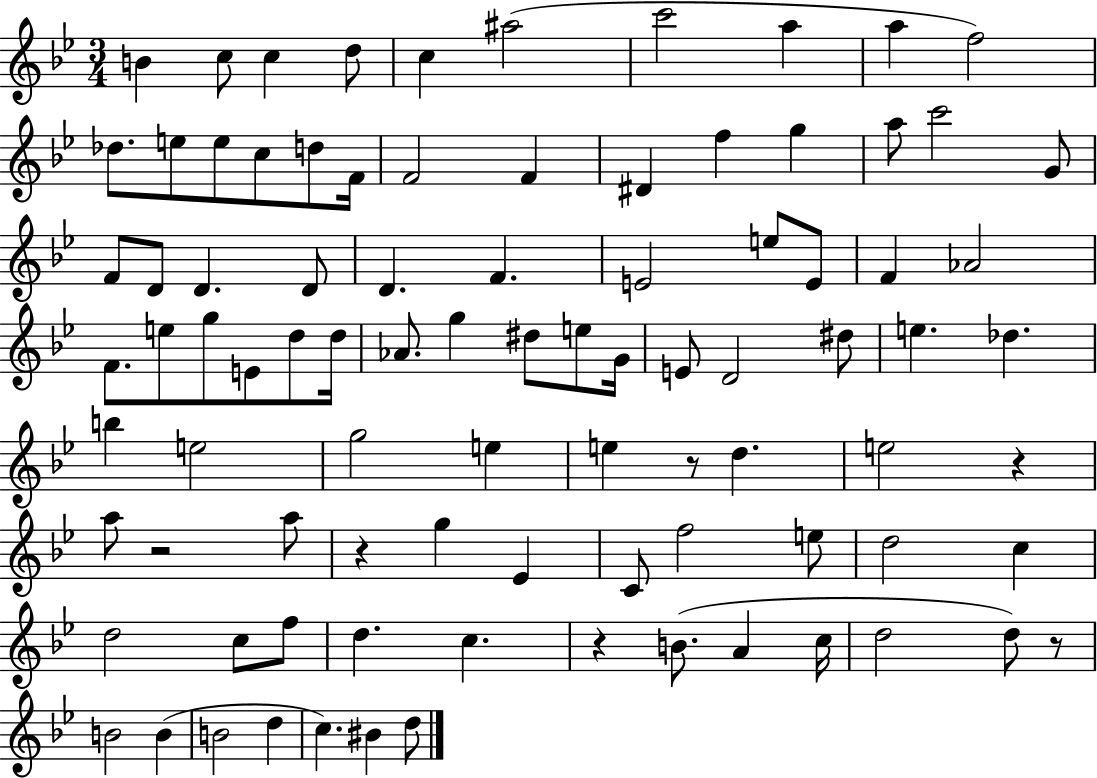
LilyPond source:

{
  \clef treble
  \numericTimeSignature
  \time 3/4
  \key bes \major
  b'4 c''8 c''4 d''8 | c''4 ais''2( | c'''2 a''4 | a''4 f''2) | \break des''8. e''8 e''8 c''8 d''8 f'16 | f'2 f'4 | dis'4 f''4 g''4 | a''8 c'''2 g'8 | \break f'8 d'8 d'4. d'8 | d'4. f'4. | e'2 e''8 e'8 | f'4 aes'2 | \break f'8. e''8 g''8 e'8 d''8 d''16 | aes'8. g''4 dis''8 e''8 g'16 | e'8 d'2 dis''8 | e''4. des''4. | \break b''4 e''2 | g''2 e''4 | e''4 r8 d''4. | e''2 r4 | \break a''8 r2 a''8 | r4 g''4 ees'4 | c'8 f''2 e''8 | d''2 c''4 | \break d''2 c''8 f''8 | d''4. c''4. | r4 b'8.( a'4 c''16 | d''2 d''8) r8 | \break b'2 b'4( | b'2 d''4 | c''4.) bis'4 d''8 | \bar "|."
}